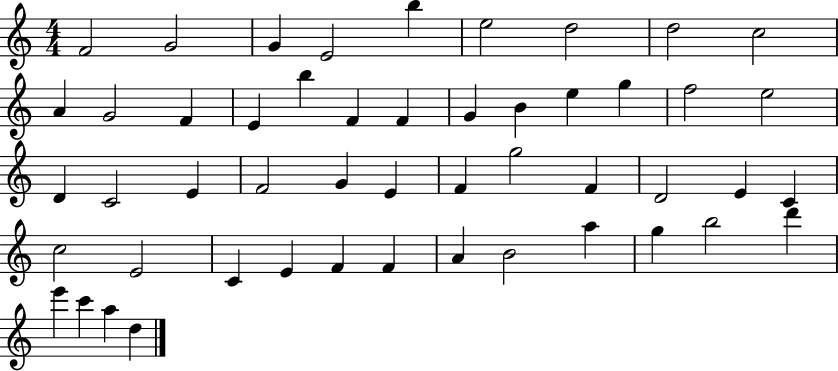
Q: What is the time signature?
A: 4/4